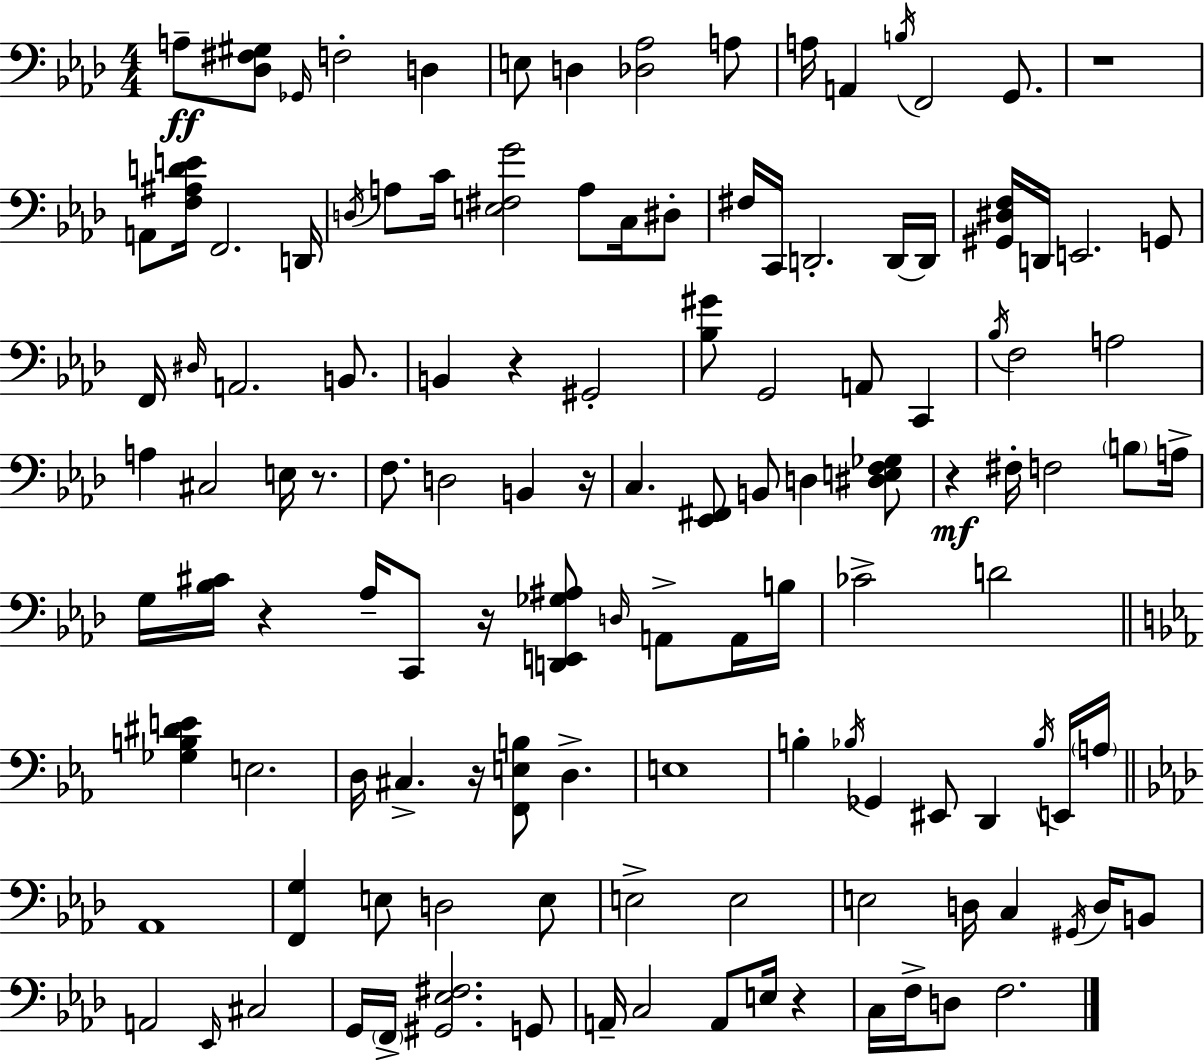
X:1
T:
M:4/4
L:1/8
K:Fm clef=bass
!ff!!tenuto!=A, [D,^F,^G,] {_G,,/2} .=F,4 =D,2 | =E, =D,2 [_D,A,]4 =A, | =A,/2 =A,,2 {/=B,/2} F,,4 G,,3/2 | z8 |
=A,, [F,^A,=D=E]/2 F,,6 =D,,/2 | {/=D,/2} =A, C/2 [=E,^F,G]4 =A, C,/2 .^D, | ^F,/2 C,,/2 .=D,,6 =D,,/2- =D,,/2 | [^G,,^D,F,]/2 =D,,/2 =E,,6 =G,, |
F,,/2 {^D,/2} =A,,6 =B,,3/2 | =B,,2 z2 .^G,,4 | [B,^G] =G,,4 =A,, C,,2 | {/B,/2} F,4 =A,4 |
=A,2 ^C,4 =E,/2 z3/2 | F,3/2 =D,4 =B,,2 z/2 | C,3 [E,,^F,,] =B,, =D,2 [^D,=E,=F,_G,] | !mf!z2 .^F,/2 =F,4 =B, !accent!=A,/2 |
G,/2 [B,^C]/2 z2 !tenuto!A,/2 =C,, z/2 [=D,,=E,,_G,^A,] {=D,/2} !accent!=A,, =A,,/2 =B,/2 | !accent!_C4 =D4 ||
K:Eb clef=bass
[_G,=B,^D=E]2 =E,6 | D,/2 !accent!^C,3 z/2 [F,,=E,=B,] !accent!D,3 | =E,8 | .=B,2 {/_B,/2} _G,,2 ^E,, D,,2 {/_B,/2} =E,,/2 =A,/2 ||
K:Ab clef=bass
A,,8 | [F,,G,]2 =E, =D,4 =E, | !accent!=E,4 =E,4 | =E,4 =D,/2 C,2 {/^G,,/2} =D,/2 =B,, |
=A,,4 {E,,/2} ^C,4 | G,,/2 !accent!F,,/2 [^G,,E,^F,]6 =G,, | !tenuto!=A,,/2 C,4 =A,, =E,/2 z2 | C,/2 !accent!F,/2 =D, F,6 |]